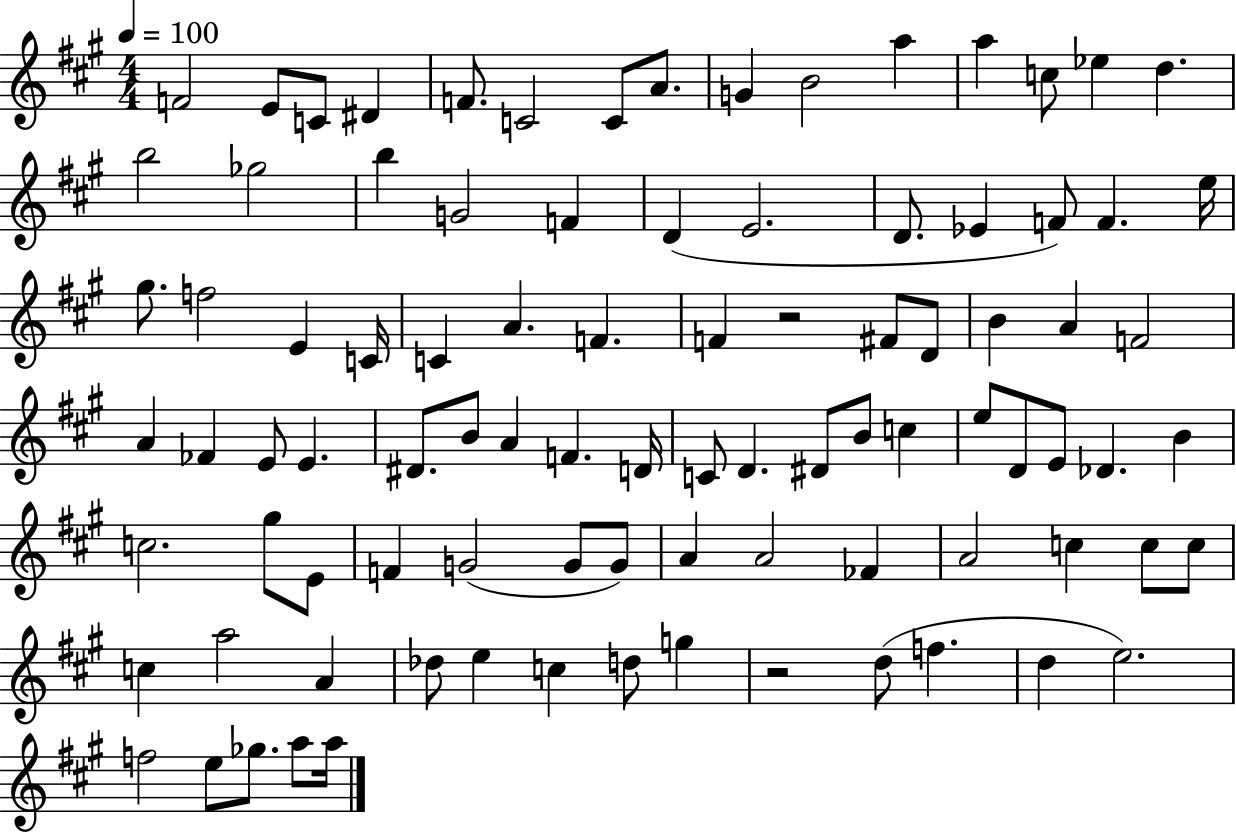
F4/h E4/e C4/e D#4/q F4/e. C4/h C4/e A4/e. G4/q B4/h A5/q A5/q C5/e Eb5/q D5/q. B5/h Gb5/h B5/q G4/h F4/q D4/q E4/h. D4/e. Eb4/q F4/e F4/q. E5/s G#5/e. F5/h E4/q C4/s C4/q A4/q. F4/q. F4/q R/h F#4/e D4/e B4/q A4/q F4/h A4/q Fb4/q E4/e E4/q. D#4/e. B4/e A4/q F4/q. D4/s C4/e D4/q. D#4/e B4/e C5/q E5/e D4/e E4/e Db4/q. B4/q C5/h. G#5/e E4/e F4/q G4/h G4/e G4/e A4/q A4/h Fb4/q A4/h C5/q C5/e C5/e C5/q A5/h A4/q Db5/e E5/q C5/q D5/e G5/q R/h D5/e F5/q. D5/q E5/h. F5/h E5/e Gb5/e. A5/e A5/s